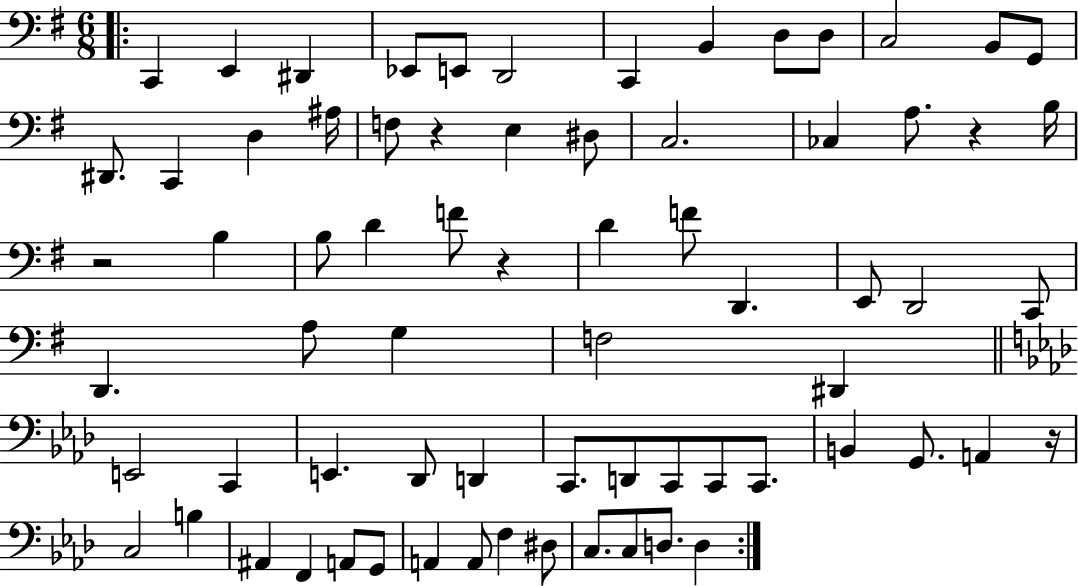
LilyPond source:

{
  \clef bass
  \numericTimeSignature
  \time 6/8
  \key g \major
  \repeat volta 2 { \bar ".|:" c,4 e,4 dis,4 | ees,8 e,8 d,2 | c,4 b,4 d8 d8 | c2 b,8 g,8 | \break dis,8. c,4 d4 ais16 | f8 r4 e4 dis8 | c2. | ces4 a8. r4 b16 | \break r2 b4 | b8 d'4 f'8 r4 | d'4 f'8 d,4. | e,8 d,2 c,8 | \break d,4. a8 g4 | f2 dis,4 | \bar "||" \break \key f \minor e,2 c,4 | e,4. des,8 d,4 | c,8. d,8 c,8 c,8 c,8. | b,4 g,8. a,4 r16 | \break c2 b4 | ais,4 f,4 a,8 g,8 | a,4 a,8 f4 dis8 | c8. c8 d8. d4 | \break }
}